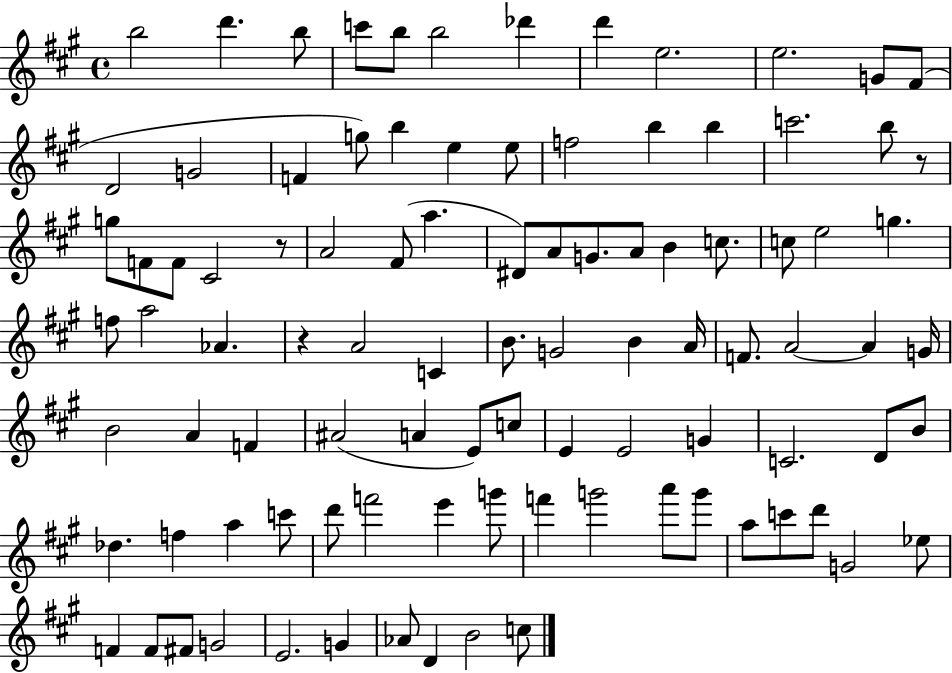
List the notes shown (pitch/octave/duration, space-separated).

B5/h D6/q. B5/e C6/e B5/e B5/h Db6/q D6/q E5/h. E5/h. G4/e F#4/e D4/h G4/h F4/q G5/e B5/q E5/q E5/e F5/h B5/q B5/q C6/h. B5/e R/e G5/e F4/e F4/e C#4/h R/e A4/h F#4/e A5/q. D#4/e A4/e G4/e. A4/e B4/q C5/e. C5/e E5/h G5/q. F5/e A5/h Ab4/q. R/q A4/h C4/q B4/e. G4/h B4/q A4/s F4/e. A4/h A4/q G4/s B4/h A4/q F4/q A#4/h A4/q E4/e C5/e E4/q E4/h G4/q C4/h. D4/e B4/e Db5/q. F5/q A5/q C6/e D6/e F6/h E6/q G6/e F6/q G6/h A6/e G6/e A5/e C6/e D6/e G4/h Eb5/e F4/q F4/e F#4/e G4/h E4/h. G4/q Ab4/e D4/q B4/h C5/e